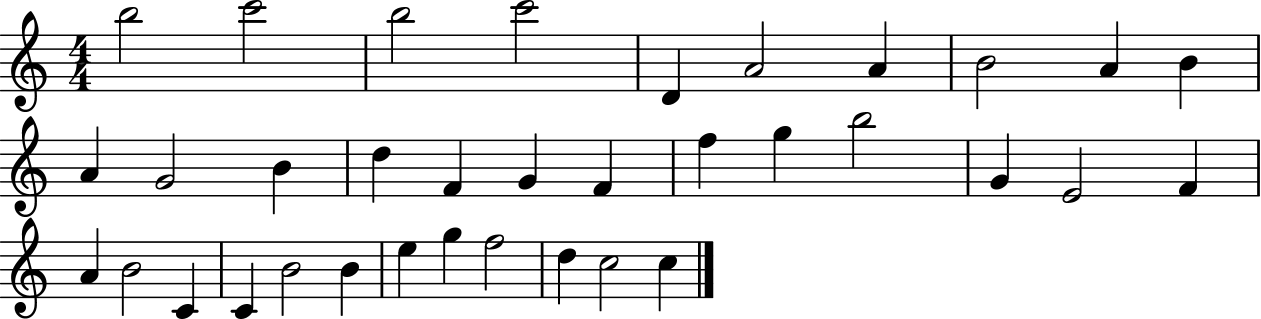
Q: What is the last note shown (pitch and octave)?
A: C5